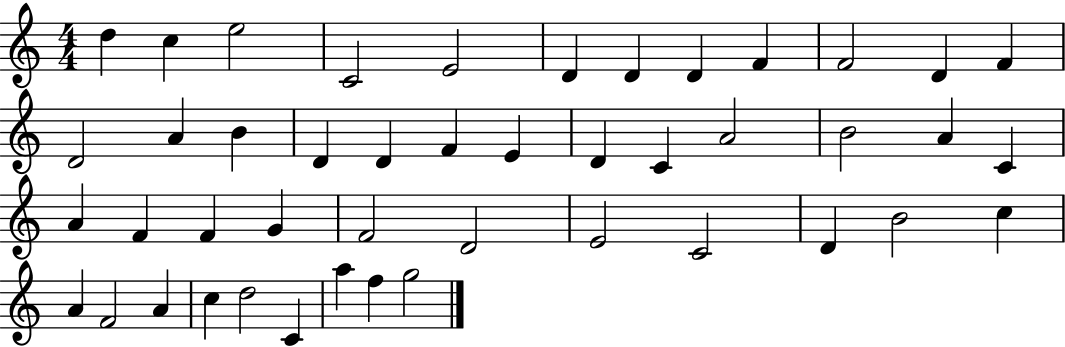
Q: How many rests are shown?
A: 0